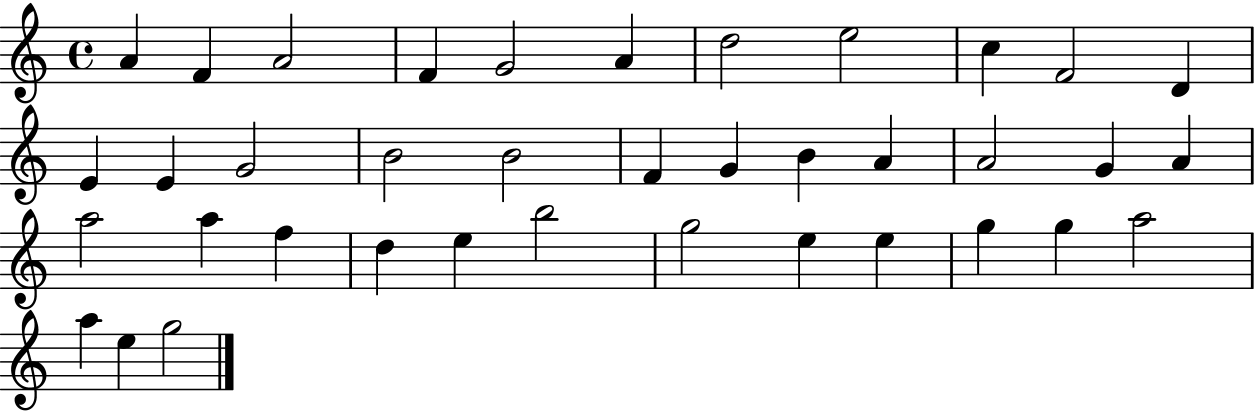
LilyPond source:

{
  \clef treble
  \time 4/4
  \defaultTimeSignature
  \key c \major
  a'4 f'4 a'2 | f'4 g'2 a'4 | d''2 e''2 | c''4 f'2 d'4 | \break e'4 e'4 g'2 | b'2 b'2 | f'4 g'4 b'4 a'4 | a'2 g'4 a'4 | \break a''2 a''4 f''4 | d''4 e''4 b''2 | g''2 e''4 e''4 | g''4 g''4 a''2 | \break a''4 e''4 g''2 | \bar "|."
}